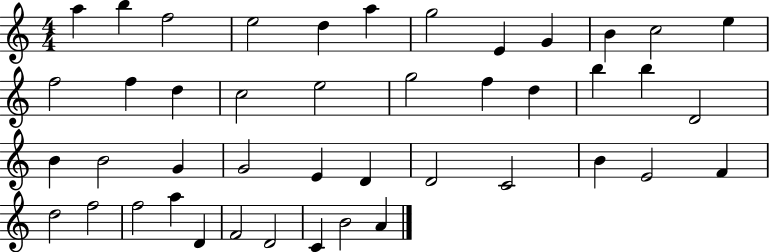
A5/q B5/q F5/h E5/h D5/q A5/q G5/h E4/q G4/q B4/q C5/h E5/q F5/h F5/q D5/q C5/h E5/h G5/h F5/q D5/q B5/q B5/q D4/h B4/q B4/h G4/q G4/h E4/q D4/q D4/h C4/h B4/q E4/h F4/q D5/h F5/h F5/h A5/q D4/q F4/h D4/h C4/q B4/h A4/q